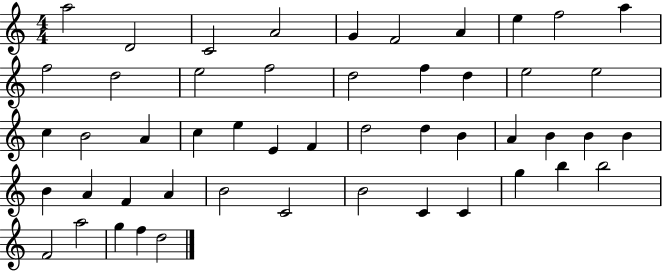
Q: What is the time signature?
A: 4/4